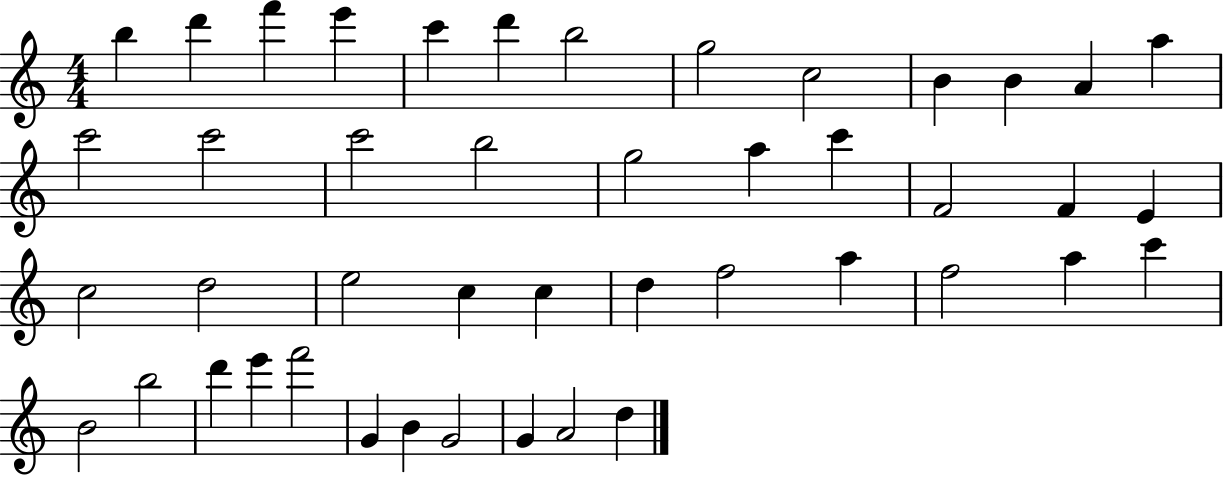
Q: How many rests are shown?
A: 0